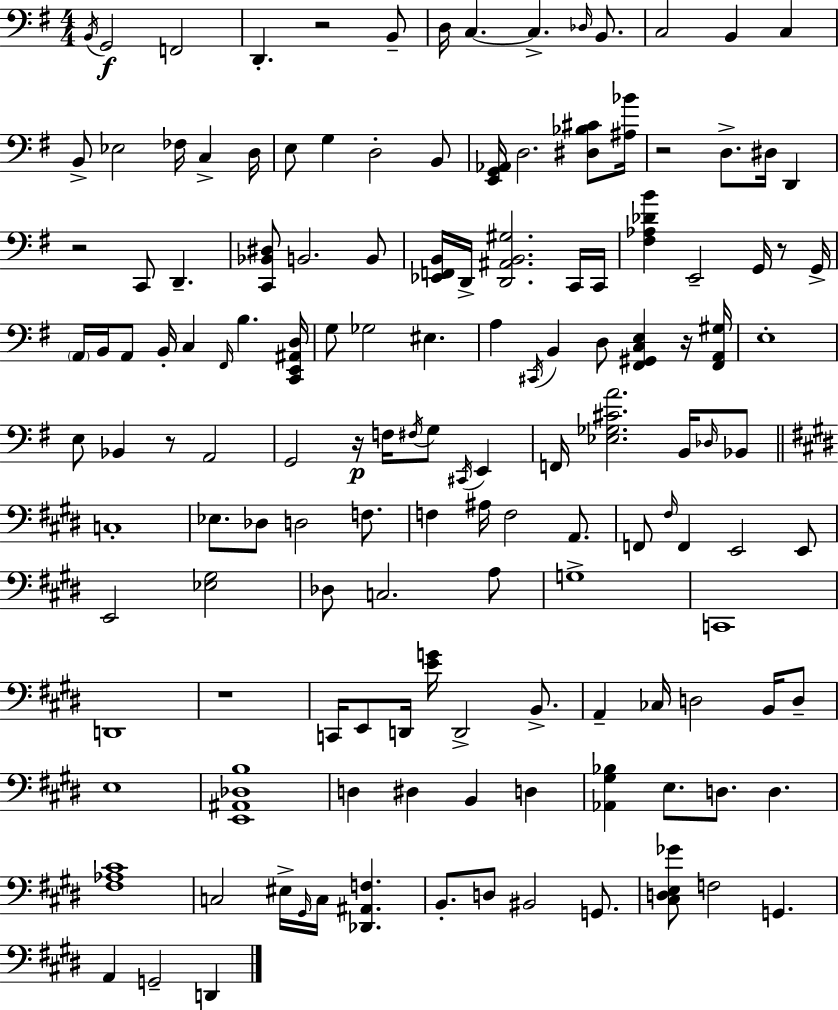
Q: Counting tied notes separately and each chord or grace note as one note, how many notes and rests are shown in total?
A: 142